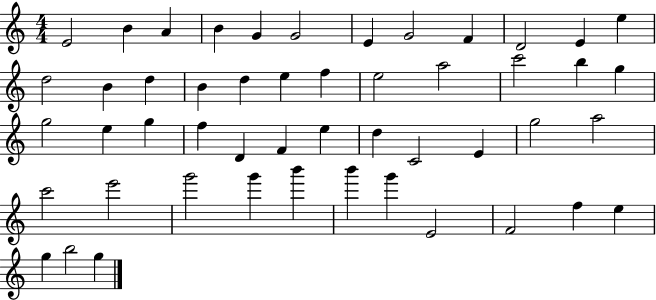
E4/h B4/q A4/q B4/q G4/q G4/h E4/q G4/h F4/q D4/h E4/q E5/q D5/h B4/q D5/q B4/q D5/q E5/q F5/q E5/h A5/h C6/h B5/q G5/q G5/h E5/q G5/q F5/q D4/q F4/q E5/q D5/q C4/h E4/q G5/h A5/h C6/h E6/h G6/h G6/q B6/q B6/q G6/q E4/h F4/h F5/q E5/q G5/q B5/h G5/q